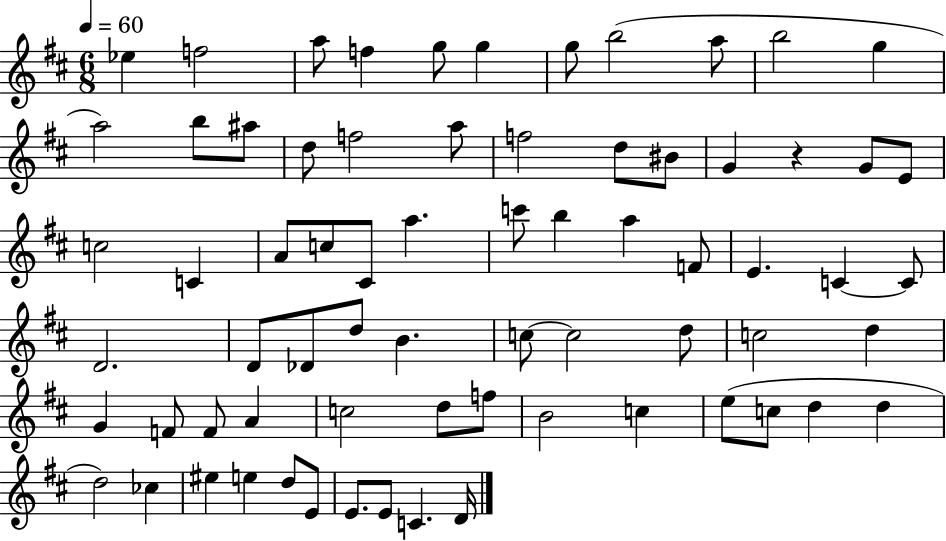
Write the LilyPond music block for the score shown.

{
  \clef treble
  \numericTimeSignature
  \time 6/8
  \key d \major
  \tempo 4 = 60
  ees''4 f''2 | a''8 f''4 g''8 g''4 | g''8 b''2( a''8 | b''2 g''4 | \break a''2) b''8 ais''8 | d''8 f''2 a''8 | f''2 d''8 bis'8 | g'4 r4 g'8 e'8 | \break c''2 c'4 | a'8 c''8 cis'8 a''4. | c'''8 b''4 a''4 f'8 | e'4. c'4~ c'8 | \break d'2. | d'8 des'8 d''8 b'4. | c''8~ c''2 d''8 | c''2 d''4 | \break g'4 f'8 f'8 a'4 | c''2 d''8 f''8 | b'2 c''4 | e''8( c''8 d''4 d''4 | \break d''2) ces''4 | eis''4 e''4 d''8 e'8 | e'8. e'8 c'4. d'16 | \bar "|."
}